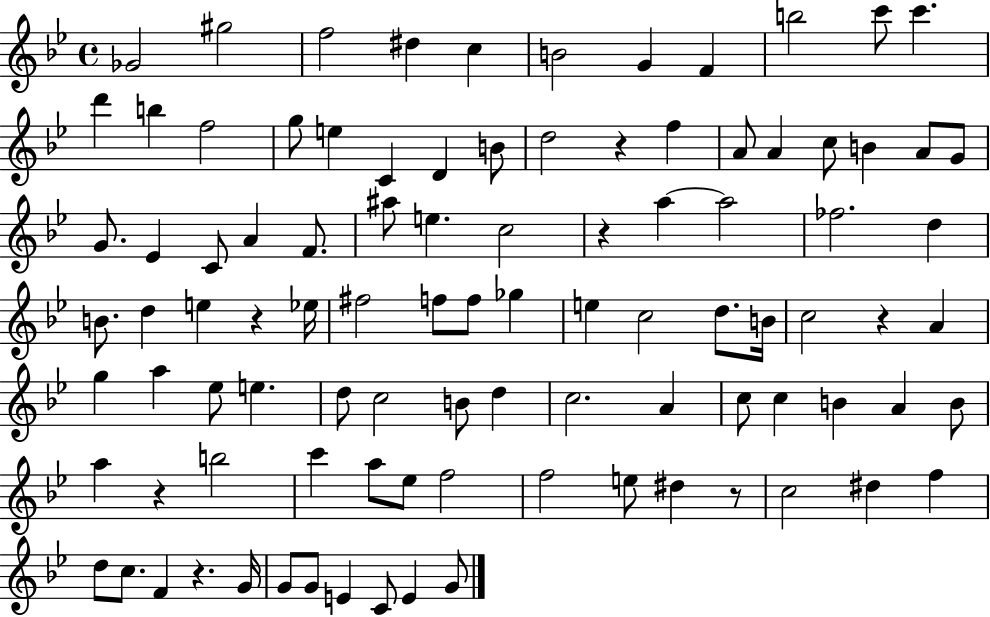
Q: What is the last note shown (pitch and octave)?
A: G4